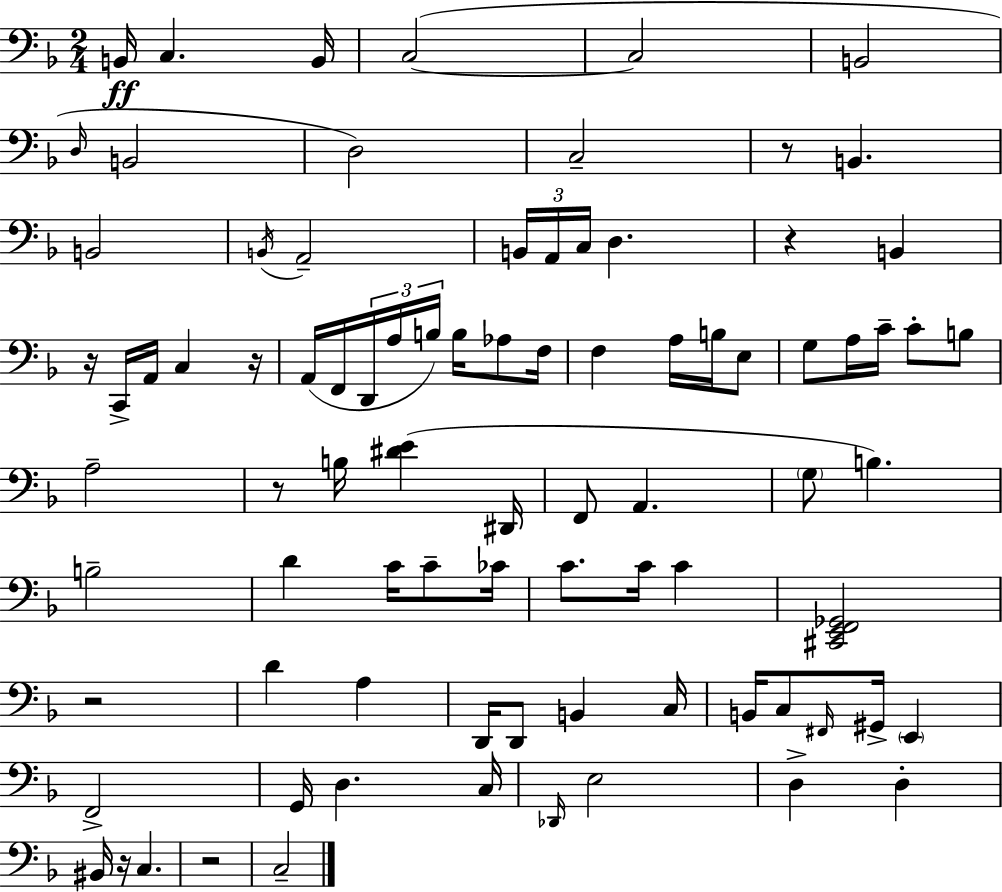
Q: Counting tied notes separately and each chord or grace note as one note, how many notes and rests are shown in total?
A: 86